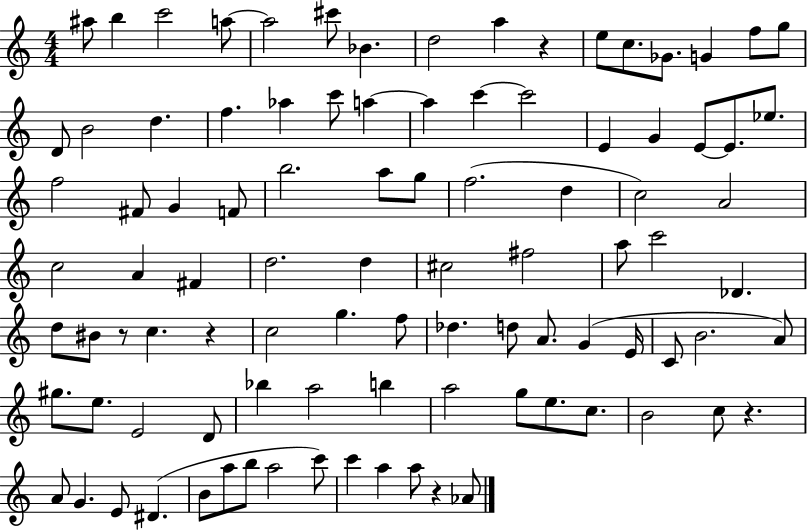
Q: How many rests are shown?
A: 5